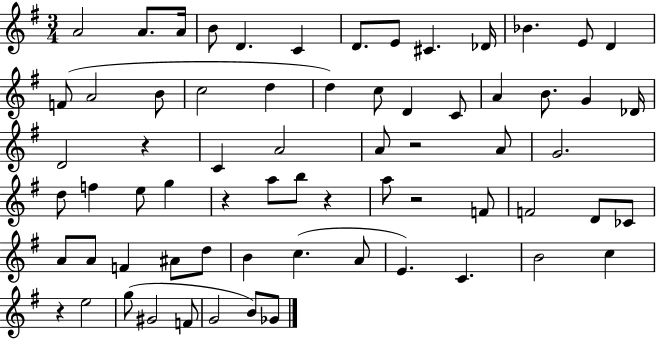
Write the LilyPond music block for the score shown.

{
  \clef treble
  \numericTimeSignature
  \time 3/4
  \key g \major
  a'2 a'8. a'16 | b'8 d'4. c'4 | d'8. e'8 cis'4. des'16 | bes'4. e'8 d'4 | \break f'8( a'2 b'8 | c''2 d''4 | d''4) c''8 d'4 c'8 | a'4 b'8. g'4 des'16 | \break d'2 r4 | c'4 a'2 | a'8 r2 a'8 | g'2. | \break d''8 f''4 e''8 g''4 | r4 a''8 b''8 r4 | a''8 r2 f'8 | f'2 d'8 ces'8 | \break a'8 a'8 f'4 ais'8 d''8 | b'4 c''4.( a'8 | e'4.) c'4. | b'2 c''4 | \break r4 e''2 | g''8( gis'2 f'8 | g'2 b'8) ges'8 | \bar "|."
}